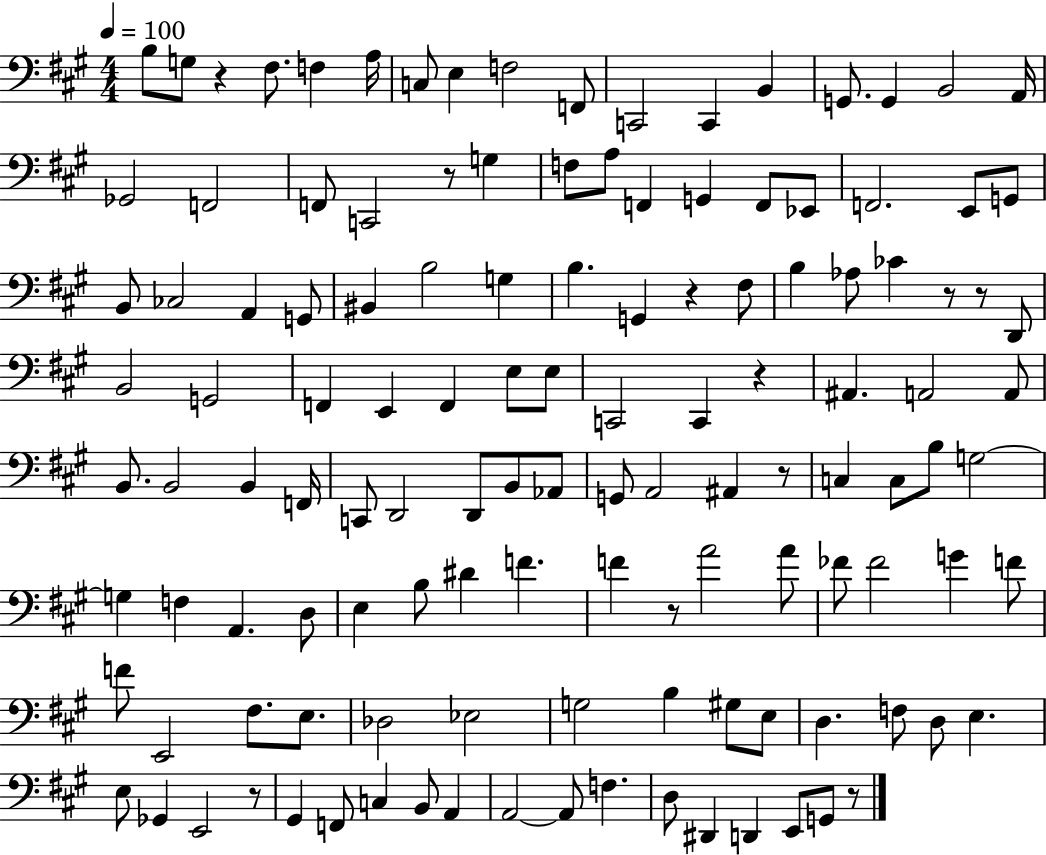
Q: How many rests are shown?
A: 10